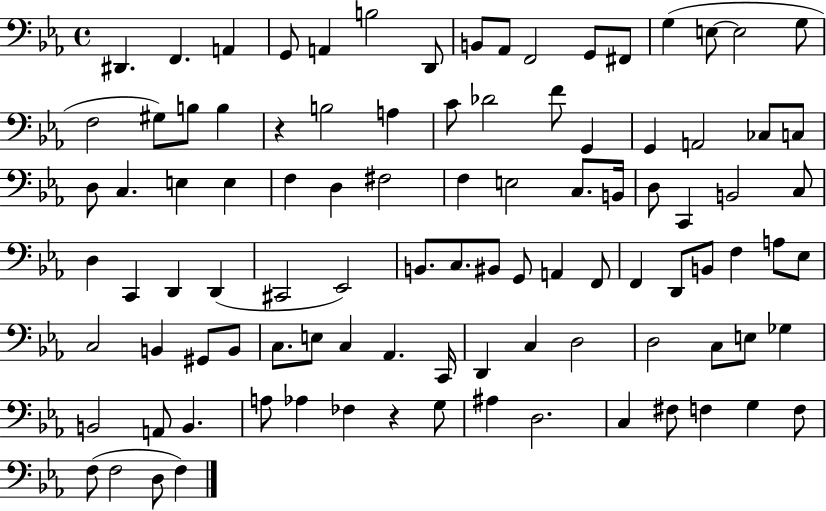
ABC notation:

X:1
T:
M:C
L:1/8
K:Eb clef=bass
^D,,3 F,,3 =A,,2 | G,, =A,,2 =B,4 D,, | =B,, A,, F,,4 G,, ^F,, | (G,2 =E,- =E,4 G, |
F,4 ^G,) =B, =B,2 | z2 =B,4 =A,2 | C _D4 F G,,2 | G,,2 =A,,4 _C, =C, |
D, C,3 =E,2 =E,2 | F,2 D,2 ^F,4 | F,2 =E,4 C,3/2 =B,,/2 | D, C,,2 =B,,4 C, |
D,2 C,,2 D,,2 (D,,2 | ^C,,4 E,,4) | =B,,3/2 C,3/2 ^B,, G,, =A,,2 F,, | F,,2 D,, =B,, F,2 =A, E, |
C,4 =B,,2 ^G,, =B,, | C,3/2 =E, C,2 A,,3 C,,/2 | D,,2 C,2 D,4 | D,4 C, =E, _G,2 |
=B,,4 =A,, =B,,3 | =A, _A,2 _F,2 z2 G, | ^A,2 D,6 | C,2 ^F, =F,2 G,2 =F, |
(F, F,4 D, F,2) |]